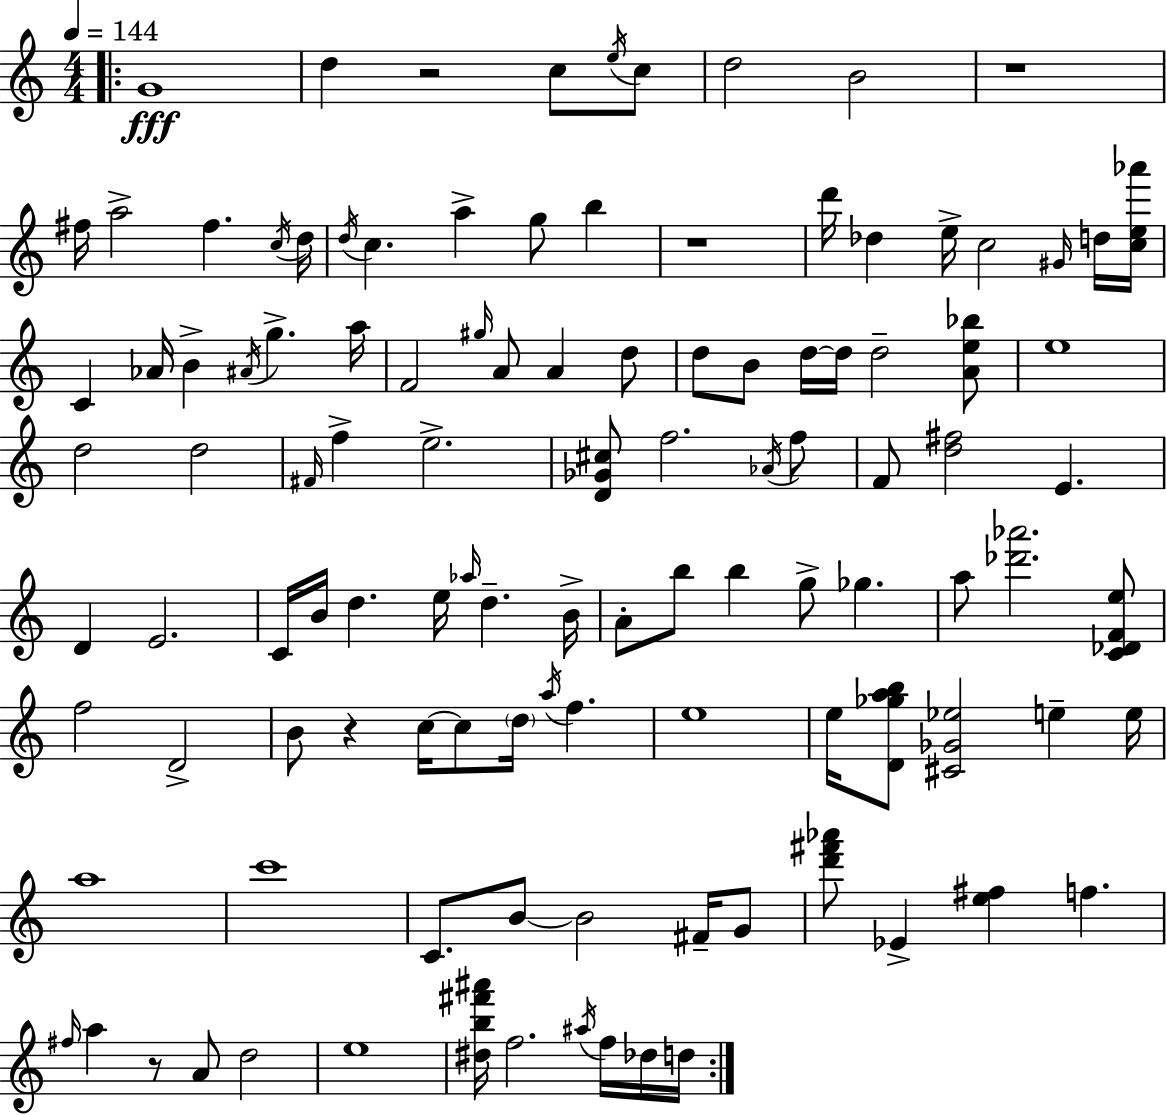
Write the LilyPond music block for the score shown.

{
  \clef treble
  \numericTimeSignature
  \time 4/4
  \key c \major
  \tempo 4 = 144
  \repeat volta 2 { \bar ".|:" g'1\fff | d''4 r2 c''8 \acciaccatura { e''16 } c''8 | d''2 b'2 | r1 | \break fis''16 a''2-> fis''4. \acciaccatura { c''16 } d''16 | \acciaccatura { d''16 } c''4. a''4-> g''8 b''4 | r1 | d'''16 des''4 e''16-> c''2 \grace { gis'16 } d''16 <c'' e'' aes'''>16 | \break c'4 aes'16 b'4-> \acciaccatura { ais'16 } g''4.-> a''16 | f'2 \grace { gis''16 } a'8 a'4 d''8 | d''8 b'8 d''16~ d''16 d''2-- <a' e'' bes''>8 | e''1 | \break d''2 d''2 | \grace { fis'16 } f''4-> e''2.-> | <d' ges' cis''>8 f''2. \acciaccatura { aes'16 } f''8 | f'8 <d'' fis''>2 e'4. | \break d'4 e'2. | c'16 b'16 d''4. e''16 \grace { aes''16 } d''4.-- b'16-> | a'8-. b''8 b''4 g''8-> ges''4. | a''8 <des''' aes'''>2. <c' des' f' e''>8 | \break f''2 d'2-> | b'8 r4 c''16~ c''8 \parenthesize d''16 \acciaccatura { a''16 } f''4. | e''1 | e''16 <d' ges'' a'' b''>8 <cis' ges' ees''>2 e''4-- e''16 | \break a''1 | c'''1 | c'8. b'8~ b'2 fis'16-- g'8 | <d''' fis''' aes'''>8 ees'4-> <e'' fis''>4 f''4. | \break \grace { fis''16 } a''4 r8 a'8 d''2 | e''1 | <dis'' b'' fis''' ais'''>16 f''2. \acciaccatura { ais''16 } f''16 des''16 d''16 | }
}